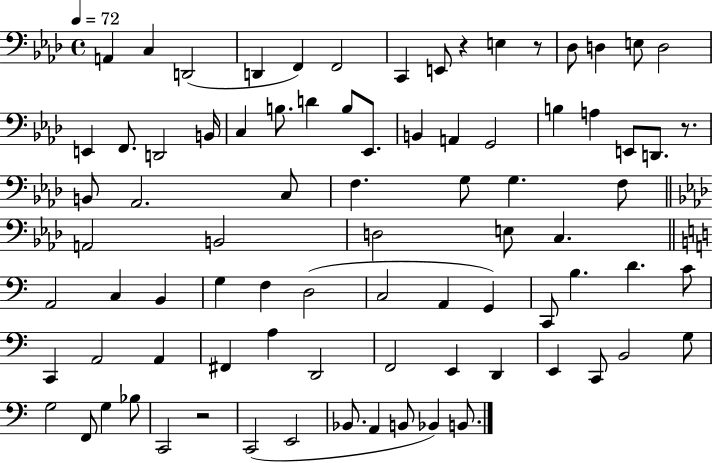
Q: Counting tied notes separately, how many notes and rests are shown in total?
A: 83